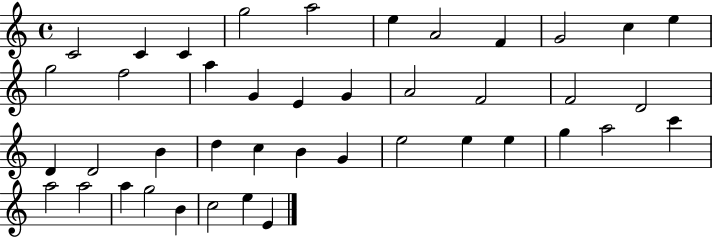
{
  \clef treble
  \time 4/4
  \defaultTimeSignature
  \key c \major
  c'2 c'4 c'4 | g''2 a''2 | e''4 a'2 f'4 | g'2 c''4 e''4 | \break g''2 f''2 | a''4 g'4 e'4 g'4 | a'2 f'2 | f'2 d'2 | \break d'4 d'2 b'4 | d''4 c''4 b'4 g'4 | e''2 e''4 e''4 | g''4 a''2 c'''4 | \break a''2 a''2 | a''4 g''2 b'4 | c''2 e''4 e'4 | \bar "|."
}